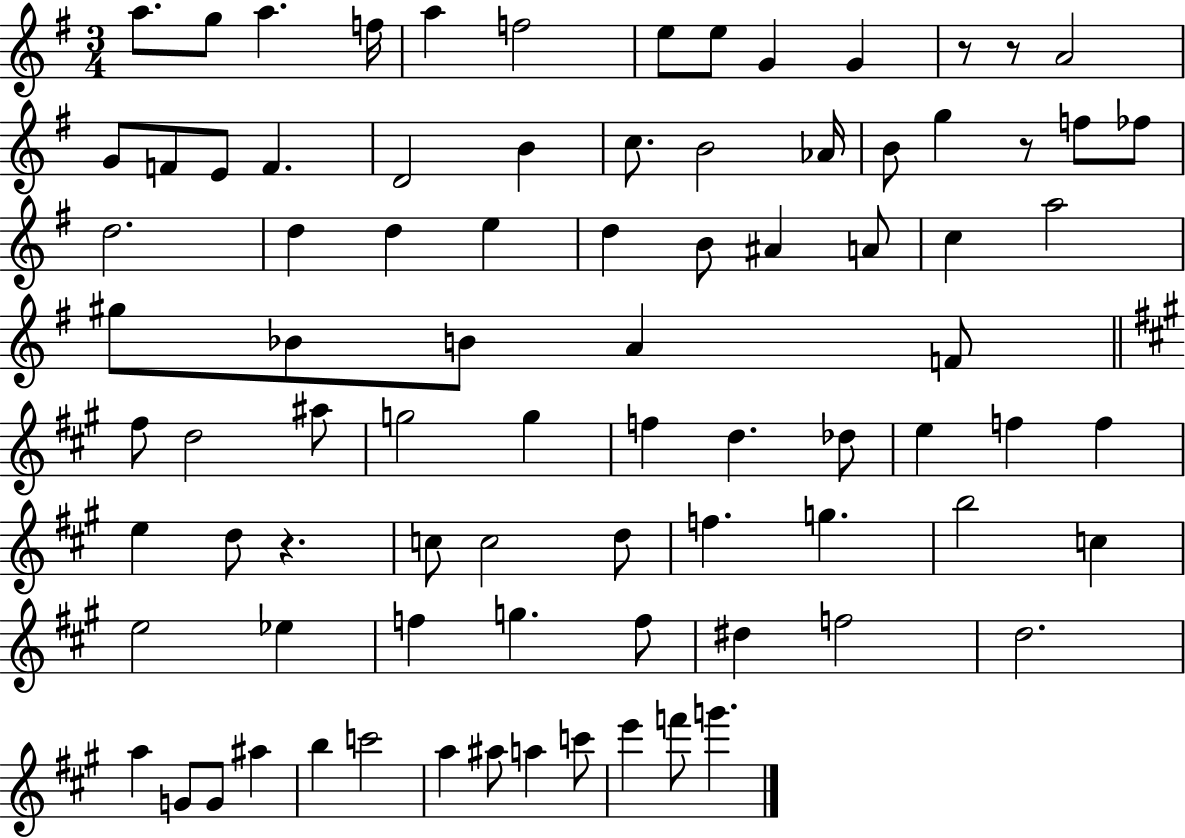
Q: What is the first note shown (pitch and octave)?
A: A5